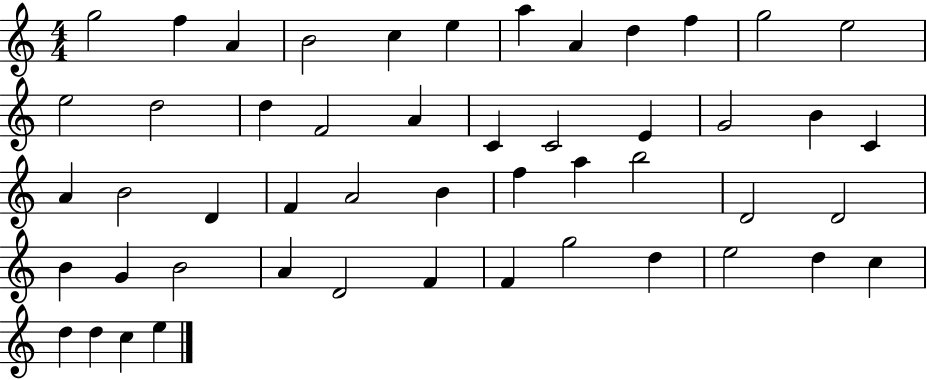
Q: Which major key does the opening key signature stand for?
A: C major